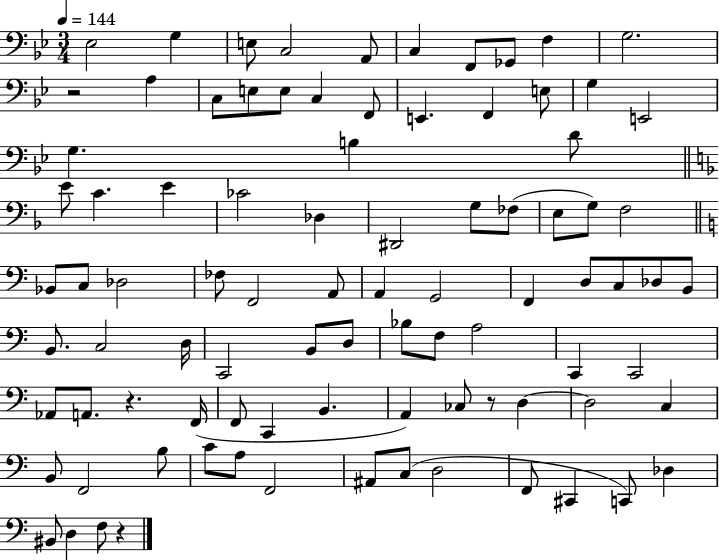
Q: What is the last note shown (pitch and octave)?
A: F3